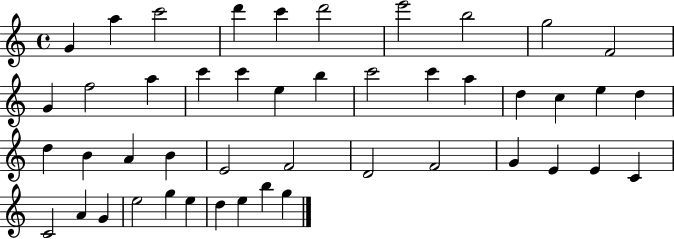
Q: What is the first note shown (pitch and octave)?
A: G4